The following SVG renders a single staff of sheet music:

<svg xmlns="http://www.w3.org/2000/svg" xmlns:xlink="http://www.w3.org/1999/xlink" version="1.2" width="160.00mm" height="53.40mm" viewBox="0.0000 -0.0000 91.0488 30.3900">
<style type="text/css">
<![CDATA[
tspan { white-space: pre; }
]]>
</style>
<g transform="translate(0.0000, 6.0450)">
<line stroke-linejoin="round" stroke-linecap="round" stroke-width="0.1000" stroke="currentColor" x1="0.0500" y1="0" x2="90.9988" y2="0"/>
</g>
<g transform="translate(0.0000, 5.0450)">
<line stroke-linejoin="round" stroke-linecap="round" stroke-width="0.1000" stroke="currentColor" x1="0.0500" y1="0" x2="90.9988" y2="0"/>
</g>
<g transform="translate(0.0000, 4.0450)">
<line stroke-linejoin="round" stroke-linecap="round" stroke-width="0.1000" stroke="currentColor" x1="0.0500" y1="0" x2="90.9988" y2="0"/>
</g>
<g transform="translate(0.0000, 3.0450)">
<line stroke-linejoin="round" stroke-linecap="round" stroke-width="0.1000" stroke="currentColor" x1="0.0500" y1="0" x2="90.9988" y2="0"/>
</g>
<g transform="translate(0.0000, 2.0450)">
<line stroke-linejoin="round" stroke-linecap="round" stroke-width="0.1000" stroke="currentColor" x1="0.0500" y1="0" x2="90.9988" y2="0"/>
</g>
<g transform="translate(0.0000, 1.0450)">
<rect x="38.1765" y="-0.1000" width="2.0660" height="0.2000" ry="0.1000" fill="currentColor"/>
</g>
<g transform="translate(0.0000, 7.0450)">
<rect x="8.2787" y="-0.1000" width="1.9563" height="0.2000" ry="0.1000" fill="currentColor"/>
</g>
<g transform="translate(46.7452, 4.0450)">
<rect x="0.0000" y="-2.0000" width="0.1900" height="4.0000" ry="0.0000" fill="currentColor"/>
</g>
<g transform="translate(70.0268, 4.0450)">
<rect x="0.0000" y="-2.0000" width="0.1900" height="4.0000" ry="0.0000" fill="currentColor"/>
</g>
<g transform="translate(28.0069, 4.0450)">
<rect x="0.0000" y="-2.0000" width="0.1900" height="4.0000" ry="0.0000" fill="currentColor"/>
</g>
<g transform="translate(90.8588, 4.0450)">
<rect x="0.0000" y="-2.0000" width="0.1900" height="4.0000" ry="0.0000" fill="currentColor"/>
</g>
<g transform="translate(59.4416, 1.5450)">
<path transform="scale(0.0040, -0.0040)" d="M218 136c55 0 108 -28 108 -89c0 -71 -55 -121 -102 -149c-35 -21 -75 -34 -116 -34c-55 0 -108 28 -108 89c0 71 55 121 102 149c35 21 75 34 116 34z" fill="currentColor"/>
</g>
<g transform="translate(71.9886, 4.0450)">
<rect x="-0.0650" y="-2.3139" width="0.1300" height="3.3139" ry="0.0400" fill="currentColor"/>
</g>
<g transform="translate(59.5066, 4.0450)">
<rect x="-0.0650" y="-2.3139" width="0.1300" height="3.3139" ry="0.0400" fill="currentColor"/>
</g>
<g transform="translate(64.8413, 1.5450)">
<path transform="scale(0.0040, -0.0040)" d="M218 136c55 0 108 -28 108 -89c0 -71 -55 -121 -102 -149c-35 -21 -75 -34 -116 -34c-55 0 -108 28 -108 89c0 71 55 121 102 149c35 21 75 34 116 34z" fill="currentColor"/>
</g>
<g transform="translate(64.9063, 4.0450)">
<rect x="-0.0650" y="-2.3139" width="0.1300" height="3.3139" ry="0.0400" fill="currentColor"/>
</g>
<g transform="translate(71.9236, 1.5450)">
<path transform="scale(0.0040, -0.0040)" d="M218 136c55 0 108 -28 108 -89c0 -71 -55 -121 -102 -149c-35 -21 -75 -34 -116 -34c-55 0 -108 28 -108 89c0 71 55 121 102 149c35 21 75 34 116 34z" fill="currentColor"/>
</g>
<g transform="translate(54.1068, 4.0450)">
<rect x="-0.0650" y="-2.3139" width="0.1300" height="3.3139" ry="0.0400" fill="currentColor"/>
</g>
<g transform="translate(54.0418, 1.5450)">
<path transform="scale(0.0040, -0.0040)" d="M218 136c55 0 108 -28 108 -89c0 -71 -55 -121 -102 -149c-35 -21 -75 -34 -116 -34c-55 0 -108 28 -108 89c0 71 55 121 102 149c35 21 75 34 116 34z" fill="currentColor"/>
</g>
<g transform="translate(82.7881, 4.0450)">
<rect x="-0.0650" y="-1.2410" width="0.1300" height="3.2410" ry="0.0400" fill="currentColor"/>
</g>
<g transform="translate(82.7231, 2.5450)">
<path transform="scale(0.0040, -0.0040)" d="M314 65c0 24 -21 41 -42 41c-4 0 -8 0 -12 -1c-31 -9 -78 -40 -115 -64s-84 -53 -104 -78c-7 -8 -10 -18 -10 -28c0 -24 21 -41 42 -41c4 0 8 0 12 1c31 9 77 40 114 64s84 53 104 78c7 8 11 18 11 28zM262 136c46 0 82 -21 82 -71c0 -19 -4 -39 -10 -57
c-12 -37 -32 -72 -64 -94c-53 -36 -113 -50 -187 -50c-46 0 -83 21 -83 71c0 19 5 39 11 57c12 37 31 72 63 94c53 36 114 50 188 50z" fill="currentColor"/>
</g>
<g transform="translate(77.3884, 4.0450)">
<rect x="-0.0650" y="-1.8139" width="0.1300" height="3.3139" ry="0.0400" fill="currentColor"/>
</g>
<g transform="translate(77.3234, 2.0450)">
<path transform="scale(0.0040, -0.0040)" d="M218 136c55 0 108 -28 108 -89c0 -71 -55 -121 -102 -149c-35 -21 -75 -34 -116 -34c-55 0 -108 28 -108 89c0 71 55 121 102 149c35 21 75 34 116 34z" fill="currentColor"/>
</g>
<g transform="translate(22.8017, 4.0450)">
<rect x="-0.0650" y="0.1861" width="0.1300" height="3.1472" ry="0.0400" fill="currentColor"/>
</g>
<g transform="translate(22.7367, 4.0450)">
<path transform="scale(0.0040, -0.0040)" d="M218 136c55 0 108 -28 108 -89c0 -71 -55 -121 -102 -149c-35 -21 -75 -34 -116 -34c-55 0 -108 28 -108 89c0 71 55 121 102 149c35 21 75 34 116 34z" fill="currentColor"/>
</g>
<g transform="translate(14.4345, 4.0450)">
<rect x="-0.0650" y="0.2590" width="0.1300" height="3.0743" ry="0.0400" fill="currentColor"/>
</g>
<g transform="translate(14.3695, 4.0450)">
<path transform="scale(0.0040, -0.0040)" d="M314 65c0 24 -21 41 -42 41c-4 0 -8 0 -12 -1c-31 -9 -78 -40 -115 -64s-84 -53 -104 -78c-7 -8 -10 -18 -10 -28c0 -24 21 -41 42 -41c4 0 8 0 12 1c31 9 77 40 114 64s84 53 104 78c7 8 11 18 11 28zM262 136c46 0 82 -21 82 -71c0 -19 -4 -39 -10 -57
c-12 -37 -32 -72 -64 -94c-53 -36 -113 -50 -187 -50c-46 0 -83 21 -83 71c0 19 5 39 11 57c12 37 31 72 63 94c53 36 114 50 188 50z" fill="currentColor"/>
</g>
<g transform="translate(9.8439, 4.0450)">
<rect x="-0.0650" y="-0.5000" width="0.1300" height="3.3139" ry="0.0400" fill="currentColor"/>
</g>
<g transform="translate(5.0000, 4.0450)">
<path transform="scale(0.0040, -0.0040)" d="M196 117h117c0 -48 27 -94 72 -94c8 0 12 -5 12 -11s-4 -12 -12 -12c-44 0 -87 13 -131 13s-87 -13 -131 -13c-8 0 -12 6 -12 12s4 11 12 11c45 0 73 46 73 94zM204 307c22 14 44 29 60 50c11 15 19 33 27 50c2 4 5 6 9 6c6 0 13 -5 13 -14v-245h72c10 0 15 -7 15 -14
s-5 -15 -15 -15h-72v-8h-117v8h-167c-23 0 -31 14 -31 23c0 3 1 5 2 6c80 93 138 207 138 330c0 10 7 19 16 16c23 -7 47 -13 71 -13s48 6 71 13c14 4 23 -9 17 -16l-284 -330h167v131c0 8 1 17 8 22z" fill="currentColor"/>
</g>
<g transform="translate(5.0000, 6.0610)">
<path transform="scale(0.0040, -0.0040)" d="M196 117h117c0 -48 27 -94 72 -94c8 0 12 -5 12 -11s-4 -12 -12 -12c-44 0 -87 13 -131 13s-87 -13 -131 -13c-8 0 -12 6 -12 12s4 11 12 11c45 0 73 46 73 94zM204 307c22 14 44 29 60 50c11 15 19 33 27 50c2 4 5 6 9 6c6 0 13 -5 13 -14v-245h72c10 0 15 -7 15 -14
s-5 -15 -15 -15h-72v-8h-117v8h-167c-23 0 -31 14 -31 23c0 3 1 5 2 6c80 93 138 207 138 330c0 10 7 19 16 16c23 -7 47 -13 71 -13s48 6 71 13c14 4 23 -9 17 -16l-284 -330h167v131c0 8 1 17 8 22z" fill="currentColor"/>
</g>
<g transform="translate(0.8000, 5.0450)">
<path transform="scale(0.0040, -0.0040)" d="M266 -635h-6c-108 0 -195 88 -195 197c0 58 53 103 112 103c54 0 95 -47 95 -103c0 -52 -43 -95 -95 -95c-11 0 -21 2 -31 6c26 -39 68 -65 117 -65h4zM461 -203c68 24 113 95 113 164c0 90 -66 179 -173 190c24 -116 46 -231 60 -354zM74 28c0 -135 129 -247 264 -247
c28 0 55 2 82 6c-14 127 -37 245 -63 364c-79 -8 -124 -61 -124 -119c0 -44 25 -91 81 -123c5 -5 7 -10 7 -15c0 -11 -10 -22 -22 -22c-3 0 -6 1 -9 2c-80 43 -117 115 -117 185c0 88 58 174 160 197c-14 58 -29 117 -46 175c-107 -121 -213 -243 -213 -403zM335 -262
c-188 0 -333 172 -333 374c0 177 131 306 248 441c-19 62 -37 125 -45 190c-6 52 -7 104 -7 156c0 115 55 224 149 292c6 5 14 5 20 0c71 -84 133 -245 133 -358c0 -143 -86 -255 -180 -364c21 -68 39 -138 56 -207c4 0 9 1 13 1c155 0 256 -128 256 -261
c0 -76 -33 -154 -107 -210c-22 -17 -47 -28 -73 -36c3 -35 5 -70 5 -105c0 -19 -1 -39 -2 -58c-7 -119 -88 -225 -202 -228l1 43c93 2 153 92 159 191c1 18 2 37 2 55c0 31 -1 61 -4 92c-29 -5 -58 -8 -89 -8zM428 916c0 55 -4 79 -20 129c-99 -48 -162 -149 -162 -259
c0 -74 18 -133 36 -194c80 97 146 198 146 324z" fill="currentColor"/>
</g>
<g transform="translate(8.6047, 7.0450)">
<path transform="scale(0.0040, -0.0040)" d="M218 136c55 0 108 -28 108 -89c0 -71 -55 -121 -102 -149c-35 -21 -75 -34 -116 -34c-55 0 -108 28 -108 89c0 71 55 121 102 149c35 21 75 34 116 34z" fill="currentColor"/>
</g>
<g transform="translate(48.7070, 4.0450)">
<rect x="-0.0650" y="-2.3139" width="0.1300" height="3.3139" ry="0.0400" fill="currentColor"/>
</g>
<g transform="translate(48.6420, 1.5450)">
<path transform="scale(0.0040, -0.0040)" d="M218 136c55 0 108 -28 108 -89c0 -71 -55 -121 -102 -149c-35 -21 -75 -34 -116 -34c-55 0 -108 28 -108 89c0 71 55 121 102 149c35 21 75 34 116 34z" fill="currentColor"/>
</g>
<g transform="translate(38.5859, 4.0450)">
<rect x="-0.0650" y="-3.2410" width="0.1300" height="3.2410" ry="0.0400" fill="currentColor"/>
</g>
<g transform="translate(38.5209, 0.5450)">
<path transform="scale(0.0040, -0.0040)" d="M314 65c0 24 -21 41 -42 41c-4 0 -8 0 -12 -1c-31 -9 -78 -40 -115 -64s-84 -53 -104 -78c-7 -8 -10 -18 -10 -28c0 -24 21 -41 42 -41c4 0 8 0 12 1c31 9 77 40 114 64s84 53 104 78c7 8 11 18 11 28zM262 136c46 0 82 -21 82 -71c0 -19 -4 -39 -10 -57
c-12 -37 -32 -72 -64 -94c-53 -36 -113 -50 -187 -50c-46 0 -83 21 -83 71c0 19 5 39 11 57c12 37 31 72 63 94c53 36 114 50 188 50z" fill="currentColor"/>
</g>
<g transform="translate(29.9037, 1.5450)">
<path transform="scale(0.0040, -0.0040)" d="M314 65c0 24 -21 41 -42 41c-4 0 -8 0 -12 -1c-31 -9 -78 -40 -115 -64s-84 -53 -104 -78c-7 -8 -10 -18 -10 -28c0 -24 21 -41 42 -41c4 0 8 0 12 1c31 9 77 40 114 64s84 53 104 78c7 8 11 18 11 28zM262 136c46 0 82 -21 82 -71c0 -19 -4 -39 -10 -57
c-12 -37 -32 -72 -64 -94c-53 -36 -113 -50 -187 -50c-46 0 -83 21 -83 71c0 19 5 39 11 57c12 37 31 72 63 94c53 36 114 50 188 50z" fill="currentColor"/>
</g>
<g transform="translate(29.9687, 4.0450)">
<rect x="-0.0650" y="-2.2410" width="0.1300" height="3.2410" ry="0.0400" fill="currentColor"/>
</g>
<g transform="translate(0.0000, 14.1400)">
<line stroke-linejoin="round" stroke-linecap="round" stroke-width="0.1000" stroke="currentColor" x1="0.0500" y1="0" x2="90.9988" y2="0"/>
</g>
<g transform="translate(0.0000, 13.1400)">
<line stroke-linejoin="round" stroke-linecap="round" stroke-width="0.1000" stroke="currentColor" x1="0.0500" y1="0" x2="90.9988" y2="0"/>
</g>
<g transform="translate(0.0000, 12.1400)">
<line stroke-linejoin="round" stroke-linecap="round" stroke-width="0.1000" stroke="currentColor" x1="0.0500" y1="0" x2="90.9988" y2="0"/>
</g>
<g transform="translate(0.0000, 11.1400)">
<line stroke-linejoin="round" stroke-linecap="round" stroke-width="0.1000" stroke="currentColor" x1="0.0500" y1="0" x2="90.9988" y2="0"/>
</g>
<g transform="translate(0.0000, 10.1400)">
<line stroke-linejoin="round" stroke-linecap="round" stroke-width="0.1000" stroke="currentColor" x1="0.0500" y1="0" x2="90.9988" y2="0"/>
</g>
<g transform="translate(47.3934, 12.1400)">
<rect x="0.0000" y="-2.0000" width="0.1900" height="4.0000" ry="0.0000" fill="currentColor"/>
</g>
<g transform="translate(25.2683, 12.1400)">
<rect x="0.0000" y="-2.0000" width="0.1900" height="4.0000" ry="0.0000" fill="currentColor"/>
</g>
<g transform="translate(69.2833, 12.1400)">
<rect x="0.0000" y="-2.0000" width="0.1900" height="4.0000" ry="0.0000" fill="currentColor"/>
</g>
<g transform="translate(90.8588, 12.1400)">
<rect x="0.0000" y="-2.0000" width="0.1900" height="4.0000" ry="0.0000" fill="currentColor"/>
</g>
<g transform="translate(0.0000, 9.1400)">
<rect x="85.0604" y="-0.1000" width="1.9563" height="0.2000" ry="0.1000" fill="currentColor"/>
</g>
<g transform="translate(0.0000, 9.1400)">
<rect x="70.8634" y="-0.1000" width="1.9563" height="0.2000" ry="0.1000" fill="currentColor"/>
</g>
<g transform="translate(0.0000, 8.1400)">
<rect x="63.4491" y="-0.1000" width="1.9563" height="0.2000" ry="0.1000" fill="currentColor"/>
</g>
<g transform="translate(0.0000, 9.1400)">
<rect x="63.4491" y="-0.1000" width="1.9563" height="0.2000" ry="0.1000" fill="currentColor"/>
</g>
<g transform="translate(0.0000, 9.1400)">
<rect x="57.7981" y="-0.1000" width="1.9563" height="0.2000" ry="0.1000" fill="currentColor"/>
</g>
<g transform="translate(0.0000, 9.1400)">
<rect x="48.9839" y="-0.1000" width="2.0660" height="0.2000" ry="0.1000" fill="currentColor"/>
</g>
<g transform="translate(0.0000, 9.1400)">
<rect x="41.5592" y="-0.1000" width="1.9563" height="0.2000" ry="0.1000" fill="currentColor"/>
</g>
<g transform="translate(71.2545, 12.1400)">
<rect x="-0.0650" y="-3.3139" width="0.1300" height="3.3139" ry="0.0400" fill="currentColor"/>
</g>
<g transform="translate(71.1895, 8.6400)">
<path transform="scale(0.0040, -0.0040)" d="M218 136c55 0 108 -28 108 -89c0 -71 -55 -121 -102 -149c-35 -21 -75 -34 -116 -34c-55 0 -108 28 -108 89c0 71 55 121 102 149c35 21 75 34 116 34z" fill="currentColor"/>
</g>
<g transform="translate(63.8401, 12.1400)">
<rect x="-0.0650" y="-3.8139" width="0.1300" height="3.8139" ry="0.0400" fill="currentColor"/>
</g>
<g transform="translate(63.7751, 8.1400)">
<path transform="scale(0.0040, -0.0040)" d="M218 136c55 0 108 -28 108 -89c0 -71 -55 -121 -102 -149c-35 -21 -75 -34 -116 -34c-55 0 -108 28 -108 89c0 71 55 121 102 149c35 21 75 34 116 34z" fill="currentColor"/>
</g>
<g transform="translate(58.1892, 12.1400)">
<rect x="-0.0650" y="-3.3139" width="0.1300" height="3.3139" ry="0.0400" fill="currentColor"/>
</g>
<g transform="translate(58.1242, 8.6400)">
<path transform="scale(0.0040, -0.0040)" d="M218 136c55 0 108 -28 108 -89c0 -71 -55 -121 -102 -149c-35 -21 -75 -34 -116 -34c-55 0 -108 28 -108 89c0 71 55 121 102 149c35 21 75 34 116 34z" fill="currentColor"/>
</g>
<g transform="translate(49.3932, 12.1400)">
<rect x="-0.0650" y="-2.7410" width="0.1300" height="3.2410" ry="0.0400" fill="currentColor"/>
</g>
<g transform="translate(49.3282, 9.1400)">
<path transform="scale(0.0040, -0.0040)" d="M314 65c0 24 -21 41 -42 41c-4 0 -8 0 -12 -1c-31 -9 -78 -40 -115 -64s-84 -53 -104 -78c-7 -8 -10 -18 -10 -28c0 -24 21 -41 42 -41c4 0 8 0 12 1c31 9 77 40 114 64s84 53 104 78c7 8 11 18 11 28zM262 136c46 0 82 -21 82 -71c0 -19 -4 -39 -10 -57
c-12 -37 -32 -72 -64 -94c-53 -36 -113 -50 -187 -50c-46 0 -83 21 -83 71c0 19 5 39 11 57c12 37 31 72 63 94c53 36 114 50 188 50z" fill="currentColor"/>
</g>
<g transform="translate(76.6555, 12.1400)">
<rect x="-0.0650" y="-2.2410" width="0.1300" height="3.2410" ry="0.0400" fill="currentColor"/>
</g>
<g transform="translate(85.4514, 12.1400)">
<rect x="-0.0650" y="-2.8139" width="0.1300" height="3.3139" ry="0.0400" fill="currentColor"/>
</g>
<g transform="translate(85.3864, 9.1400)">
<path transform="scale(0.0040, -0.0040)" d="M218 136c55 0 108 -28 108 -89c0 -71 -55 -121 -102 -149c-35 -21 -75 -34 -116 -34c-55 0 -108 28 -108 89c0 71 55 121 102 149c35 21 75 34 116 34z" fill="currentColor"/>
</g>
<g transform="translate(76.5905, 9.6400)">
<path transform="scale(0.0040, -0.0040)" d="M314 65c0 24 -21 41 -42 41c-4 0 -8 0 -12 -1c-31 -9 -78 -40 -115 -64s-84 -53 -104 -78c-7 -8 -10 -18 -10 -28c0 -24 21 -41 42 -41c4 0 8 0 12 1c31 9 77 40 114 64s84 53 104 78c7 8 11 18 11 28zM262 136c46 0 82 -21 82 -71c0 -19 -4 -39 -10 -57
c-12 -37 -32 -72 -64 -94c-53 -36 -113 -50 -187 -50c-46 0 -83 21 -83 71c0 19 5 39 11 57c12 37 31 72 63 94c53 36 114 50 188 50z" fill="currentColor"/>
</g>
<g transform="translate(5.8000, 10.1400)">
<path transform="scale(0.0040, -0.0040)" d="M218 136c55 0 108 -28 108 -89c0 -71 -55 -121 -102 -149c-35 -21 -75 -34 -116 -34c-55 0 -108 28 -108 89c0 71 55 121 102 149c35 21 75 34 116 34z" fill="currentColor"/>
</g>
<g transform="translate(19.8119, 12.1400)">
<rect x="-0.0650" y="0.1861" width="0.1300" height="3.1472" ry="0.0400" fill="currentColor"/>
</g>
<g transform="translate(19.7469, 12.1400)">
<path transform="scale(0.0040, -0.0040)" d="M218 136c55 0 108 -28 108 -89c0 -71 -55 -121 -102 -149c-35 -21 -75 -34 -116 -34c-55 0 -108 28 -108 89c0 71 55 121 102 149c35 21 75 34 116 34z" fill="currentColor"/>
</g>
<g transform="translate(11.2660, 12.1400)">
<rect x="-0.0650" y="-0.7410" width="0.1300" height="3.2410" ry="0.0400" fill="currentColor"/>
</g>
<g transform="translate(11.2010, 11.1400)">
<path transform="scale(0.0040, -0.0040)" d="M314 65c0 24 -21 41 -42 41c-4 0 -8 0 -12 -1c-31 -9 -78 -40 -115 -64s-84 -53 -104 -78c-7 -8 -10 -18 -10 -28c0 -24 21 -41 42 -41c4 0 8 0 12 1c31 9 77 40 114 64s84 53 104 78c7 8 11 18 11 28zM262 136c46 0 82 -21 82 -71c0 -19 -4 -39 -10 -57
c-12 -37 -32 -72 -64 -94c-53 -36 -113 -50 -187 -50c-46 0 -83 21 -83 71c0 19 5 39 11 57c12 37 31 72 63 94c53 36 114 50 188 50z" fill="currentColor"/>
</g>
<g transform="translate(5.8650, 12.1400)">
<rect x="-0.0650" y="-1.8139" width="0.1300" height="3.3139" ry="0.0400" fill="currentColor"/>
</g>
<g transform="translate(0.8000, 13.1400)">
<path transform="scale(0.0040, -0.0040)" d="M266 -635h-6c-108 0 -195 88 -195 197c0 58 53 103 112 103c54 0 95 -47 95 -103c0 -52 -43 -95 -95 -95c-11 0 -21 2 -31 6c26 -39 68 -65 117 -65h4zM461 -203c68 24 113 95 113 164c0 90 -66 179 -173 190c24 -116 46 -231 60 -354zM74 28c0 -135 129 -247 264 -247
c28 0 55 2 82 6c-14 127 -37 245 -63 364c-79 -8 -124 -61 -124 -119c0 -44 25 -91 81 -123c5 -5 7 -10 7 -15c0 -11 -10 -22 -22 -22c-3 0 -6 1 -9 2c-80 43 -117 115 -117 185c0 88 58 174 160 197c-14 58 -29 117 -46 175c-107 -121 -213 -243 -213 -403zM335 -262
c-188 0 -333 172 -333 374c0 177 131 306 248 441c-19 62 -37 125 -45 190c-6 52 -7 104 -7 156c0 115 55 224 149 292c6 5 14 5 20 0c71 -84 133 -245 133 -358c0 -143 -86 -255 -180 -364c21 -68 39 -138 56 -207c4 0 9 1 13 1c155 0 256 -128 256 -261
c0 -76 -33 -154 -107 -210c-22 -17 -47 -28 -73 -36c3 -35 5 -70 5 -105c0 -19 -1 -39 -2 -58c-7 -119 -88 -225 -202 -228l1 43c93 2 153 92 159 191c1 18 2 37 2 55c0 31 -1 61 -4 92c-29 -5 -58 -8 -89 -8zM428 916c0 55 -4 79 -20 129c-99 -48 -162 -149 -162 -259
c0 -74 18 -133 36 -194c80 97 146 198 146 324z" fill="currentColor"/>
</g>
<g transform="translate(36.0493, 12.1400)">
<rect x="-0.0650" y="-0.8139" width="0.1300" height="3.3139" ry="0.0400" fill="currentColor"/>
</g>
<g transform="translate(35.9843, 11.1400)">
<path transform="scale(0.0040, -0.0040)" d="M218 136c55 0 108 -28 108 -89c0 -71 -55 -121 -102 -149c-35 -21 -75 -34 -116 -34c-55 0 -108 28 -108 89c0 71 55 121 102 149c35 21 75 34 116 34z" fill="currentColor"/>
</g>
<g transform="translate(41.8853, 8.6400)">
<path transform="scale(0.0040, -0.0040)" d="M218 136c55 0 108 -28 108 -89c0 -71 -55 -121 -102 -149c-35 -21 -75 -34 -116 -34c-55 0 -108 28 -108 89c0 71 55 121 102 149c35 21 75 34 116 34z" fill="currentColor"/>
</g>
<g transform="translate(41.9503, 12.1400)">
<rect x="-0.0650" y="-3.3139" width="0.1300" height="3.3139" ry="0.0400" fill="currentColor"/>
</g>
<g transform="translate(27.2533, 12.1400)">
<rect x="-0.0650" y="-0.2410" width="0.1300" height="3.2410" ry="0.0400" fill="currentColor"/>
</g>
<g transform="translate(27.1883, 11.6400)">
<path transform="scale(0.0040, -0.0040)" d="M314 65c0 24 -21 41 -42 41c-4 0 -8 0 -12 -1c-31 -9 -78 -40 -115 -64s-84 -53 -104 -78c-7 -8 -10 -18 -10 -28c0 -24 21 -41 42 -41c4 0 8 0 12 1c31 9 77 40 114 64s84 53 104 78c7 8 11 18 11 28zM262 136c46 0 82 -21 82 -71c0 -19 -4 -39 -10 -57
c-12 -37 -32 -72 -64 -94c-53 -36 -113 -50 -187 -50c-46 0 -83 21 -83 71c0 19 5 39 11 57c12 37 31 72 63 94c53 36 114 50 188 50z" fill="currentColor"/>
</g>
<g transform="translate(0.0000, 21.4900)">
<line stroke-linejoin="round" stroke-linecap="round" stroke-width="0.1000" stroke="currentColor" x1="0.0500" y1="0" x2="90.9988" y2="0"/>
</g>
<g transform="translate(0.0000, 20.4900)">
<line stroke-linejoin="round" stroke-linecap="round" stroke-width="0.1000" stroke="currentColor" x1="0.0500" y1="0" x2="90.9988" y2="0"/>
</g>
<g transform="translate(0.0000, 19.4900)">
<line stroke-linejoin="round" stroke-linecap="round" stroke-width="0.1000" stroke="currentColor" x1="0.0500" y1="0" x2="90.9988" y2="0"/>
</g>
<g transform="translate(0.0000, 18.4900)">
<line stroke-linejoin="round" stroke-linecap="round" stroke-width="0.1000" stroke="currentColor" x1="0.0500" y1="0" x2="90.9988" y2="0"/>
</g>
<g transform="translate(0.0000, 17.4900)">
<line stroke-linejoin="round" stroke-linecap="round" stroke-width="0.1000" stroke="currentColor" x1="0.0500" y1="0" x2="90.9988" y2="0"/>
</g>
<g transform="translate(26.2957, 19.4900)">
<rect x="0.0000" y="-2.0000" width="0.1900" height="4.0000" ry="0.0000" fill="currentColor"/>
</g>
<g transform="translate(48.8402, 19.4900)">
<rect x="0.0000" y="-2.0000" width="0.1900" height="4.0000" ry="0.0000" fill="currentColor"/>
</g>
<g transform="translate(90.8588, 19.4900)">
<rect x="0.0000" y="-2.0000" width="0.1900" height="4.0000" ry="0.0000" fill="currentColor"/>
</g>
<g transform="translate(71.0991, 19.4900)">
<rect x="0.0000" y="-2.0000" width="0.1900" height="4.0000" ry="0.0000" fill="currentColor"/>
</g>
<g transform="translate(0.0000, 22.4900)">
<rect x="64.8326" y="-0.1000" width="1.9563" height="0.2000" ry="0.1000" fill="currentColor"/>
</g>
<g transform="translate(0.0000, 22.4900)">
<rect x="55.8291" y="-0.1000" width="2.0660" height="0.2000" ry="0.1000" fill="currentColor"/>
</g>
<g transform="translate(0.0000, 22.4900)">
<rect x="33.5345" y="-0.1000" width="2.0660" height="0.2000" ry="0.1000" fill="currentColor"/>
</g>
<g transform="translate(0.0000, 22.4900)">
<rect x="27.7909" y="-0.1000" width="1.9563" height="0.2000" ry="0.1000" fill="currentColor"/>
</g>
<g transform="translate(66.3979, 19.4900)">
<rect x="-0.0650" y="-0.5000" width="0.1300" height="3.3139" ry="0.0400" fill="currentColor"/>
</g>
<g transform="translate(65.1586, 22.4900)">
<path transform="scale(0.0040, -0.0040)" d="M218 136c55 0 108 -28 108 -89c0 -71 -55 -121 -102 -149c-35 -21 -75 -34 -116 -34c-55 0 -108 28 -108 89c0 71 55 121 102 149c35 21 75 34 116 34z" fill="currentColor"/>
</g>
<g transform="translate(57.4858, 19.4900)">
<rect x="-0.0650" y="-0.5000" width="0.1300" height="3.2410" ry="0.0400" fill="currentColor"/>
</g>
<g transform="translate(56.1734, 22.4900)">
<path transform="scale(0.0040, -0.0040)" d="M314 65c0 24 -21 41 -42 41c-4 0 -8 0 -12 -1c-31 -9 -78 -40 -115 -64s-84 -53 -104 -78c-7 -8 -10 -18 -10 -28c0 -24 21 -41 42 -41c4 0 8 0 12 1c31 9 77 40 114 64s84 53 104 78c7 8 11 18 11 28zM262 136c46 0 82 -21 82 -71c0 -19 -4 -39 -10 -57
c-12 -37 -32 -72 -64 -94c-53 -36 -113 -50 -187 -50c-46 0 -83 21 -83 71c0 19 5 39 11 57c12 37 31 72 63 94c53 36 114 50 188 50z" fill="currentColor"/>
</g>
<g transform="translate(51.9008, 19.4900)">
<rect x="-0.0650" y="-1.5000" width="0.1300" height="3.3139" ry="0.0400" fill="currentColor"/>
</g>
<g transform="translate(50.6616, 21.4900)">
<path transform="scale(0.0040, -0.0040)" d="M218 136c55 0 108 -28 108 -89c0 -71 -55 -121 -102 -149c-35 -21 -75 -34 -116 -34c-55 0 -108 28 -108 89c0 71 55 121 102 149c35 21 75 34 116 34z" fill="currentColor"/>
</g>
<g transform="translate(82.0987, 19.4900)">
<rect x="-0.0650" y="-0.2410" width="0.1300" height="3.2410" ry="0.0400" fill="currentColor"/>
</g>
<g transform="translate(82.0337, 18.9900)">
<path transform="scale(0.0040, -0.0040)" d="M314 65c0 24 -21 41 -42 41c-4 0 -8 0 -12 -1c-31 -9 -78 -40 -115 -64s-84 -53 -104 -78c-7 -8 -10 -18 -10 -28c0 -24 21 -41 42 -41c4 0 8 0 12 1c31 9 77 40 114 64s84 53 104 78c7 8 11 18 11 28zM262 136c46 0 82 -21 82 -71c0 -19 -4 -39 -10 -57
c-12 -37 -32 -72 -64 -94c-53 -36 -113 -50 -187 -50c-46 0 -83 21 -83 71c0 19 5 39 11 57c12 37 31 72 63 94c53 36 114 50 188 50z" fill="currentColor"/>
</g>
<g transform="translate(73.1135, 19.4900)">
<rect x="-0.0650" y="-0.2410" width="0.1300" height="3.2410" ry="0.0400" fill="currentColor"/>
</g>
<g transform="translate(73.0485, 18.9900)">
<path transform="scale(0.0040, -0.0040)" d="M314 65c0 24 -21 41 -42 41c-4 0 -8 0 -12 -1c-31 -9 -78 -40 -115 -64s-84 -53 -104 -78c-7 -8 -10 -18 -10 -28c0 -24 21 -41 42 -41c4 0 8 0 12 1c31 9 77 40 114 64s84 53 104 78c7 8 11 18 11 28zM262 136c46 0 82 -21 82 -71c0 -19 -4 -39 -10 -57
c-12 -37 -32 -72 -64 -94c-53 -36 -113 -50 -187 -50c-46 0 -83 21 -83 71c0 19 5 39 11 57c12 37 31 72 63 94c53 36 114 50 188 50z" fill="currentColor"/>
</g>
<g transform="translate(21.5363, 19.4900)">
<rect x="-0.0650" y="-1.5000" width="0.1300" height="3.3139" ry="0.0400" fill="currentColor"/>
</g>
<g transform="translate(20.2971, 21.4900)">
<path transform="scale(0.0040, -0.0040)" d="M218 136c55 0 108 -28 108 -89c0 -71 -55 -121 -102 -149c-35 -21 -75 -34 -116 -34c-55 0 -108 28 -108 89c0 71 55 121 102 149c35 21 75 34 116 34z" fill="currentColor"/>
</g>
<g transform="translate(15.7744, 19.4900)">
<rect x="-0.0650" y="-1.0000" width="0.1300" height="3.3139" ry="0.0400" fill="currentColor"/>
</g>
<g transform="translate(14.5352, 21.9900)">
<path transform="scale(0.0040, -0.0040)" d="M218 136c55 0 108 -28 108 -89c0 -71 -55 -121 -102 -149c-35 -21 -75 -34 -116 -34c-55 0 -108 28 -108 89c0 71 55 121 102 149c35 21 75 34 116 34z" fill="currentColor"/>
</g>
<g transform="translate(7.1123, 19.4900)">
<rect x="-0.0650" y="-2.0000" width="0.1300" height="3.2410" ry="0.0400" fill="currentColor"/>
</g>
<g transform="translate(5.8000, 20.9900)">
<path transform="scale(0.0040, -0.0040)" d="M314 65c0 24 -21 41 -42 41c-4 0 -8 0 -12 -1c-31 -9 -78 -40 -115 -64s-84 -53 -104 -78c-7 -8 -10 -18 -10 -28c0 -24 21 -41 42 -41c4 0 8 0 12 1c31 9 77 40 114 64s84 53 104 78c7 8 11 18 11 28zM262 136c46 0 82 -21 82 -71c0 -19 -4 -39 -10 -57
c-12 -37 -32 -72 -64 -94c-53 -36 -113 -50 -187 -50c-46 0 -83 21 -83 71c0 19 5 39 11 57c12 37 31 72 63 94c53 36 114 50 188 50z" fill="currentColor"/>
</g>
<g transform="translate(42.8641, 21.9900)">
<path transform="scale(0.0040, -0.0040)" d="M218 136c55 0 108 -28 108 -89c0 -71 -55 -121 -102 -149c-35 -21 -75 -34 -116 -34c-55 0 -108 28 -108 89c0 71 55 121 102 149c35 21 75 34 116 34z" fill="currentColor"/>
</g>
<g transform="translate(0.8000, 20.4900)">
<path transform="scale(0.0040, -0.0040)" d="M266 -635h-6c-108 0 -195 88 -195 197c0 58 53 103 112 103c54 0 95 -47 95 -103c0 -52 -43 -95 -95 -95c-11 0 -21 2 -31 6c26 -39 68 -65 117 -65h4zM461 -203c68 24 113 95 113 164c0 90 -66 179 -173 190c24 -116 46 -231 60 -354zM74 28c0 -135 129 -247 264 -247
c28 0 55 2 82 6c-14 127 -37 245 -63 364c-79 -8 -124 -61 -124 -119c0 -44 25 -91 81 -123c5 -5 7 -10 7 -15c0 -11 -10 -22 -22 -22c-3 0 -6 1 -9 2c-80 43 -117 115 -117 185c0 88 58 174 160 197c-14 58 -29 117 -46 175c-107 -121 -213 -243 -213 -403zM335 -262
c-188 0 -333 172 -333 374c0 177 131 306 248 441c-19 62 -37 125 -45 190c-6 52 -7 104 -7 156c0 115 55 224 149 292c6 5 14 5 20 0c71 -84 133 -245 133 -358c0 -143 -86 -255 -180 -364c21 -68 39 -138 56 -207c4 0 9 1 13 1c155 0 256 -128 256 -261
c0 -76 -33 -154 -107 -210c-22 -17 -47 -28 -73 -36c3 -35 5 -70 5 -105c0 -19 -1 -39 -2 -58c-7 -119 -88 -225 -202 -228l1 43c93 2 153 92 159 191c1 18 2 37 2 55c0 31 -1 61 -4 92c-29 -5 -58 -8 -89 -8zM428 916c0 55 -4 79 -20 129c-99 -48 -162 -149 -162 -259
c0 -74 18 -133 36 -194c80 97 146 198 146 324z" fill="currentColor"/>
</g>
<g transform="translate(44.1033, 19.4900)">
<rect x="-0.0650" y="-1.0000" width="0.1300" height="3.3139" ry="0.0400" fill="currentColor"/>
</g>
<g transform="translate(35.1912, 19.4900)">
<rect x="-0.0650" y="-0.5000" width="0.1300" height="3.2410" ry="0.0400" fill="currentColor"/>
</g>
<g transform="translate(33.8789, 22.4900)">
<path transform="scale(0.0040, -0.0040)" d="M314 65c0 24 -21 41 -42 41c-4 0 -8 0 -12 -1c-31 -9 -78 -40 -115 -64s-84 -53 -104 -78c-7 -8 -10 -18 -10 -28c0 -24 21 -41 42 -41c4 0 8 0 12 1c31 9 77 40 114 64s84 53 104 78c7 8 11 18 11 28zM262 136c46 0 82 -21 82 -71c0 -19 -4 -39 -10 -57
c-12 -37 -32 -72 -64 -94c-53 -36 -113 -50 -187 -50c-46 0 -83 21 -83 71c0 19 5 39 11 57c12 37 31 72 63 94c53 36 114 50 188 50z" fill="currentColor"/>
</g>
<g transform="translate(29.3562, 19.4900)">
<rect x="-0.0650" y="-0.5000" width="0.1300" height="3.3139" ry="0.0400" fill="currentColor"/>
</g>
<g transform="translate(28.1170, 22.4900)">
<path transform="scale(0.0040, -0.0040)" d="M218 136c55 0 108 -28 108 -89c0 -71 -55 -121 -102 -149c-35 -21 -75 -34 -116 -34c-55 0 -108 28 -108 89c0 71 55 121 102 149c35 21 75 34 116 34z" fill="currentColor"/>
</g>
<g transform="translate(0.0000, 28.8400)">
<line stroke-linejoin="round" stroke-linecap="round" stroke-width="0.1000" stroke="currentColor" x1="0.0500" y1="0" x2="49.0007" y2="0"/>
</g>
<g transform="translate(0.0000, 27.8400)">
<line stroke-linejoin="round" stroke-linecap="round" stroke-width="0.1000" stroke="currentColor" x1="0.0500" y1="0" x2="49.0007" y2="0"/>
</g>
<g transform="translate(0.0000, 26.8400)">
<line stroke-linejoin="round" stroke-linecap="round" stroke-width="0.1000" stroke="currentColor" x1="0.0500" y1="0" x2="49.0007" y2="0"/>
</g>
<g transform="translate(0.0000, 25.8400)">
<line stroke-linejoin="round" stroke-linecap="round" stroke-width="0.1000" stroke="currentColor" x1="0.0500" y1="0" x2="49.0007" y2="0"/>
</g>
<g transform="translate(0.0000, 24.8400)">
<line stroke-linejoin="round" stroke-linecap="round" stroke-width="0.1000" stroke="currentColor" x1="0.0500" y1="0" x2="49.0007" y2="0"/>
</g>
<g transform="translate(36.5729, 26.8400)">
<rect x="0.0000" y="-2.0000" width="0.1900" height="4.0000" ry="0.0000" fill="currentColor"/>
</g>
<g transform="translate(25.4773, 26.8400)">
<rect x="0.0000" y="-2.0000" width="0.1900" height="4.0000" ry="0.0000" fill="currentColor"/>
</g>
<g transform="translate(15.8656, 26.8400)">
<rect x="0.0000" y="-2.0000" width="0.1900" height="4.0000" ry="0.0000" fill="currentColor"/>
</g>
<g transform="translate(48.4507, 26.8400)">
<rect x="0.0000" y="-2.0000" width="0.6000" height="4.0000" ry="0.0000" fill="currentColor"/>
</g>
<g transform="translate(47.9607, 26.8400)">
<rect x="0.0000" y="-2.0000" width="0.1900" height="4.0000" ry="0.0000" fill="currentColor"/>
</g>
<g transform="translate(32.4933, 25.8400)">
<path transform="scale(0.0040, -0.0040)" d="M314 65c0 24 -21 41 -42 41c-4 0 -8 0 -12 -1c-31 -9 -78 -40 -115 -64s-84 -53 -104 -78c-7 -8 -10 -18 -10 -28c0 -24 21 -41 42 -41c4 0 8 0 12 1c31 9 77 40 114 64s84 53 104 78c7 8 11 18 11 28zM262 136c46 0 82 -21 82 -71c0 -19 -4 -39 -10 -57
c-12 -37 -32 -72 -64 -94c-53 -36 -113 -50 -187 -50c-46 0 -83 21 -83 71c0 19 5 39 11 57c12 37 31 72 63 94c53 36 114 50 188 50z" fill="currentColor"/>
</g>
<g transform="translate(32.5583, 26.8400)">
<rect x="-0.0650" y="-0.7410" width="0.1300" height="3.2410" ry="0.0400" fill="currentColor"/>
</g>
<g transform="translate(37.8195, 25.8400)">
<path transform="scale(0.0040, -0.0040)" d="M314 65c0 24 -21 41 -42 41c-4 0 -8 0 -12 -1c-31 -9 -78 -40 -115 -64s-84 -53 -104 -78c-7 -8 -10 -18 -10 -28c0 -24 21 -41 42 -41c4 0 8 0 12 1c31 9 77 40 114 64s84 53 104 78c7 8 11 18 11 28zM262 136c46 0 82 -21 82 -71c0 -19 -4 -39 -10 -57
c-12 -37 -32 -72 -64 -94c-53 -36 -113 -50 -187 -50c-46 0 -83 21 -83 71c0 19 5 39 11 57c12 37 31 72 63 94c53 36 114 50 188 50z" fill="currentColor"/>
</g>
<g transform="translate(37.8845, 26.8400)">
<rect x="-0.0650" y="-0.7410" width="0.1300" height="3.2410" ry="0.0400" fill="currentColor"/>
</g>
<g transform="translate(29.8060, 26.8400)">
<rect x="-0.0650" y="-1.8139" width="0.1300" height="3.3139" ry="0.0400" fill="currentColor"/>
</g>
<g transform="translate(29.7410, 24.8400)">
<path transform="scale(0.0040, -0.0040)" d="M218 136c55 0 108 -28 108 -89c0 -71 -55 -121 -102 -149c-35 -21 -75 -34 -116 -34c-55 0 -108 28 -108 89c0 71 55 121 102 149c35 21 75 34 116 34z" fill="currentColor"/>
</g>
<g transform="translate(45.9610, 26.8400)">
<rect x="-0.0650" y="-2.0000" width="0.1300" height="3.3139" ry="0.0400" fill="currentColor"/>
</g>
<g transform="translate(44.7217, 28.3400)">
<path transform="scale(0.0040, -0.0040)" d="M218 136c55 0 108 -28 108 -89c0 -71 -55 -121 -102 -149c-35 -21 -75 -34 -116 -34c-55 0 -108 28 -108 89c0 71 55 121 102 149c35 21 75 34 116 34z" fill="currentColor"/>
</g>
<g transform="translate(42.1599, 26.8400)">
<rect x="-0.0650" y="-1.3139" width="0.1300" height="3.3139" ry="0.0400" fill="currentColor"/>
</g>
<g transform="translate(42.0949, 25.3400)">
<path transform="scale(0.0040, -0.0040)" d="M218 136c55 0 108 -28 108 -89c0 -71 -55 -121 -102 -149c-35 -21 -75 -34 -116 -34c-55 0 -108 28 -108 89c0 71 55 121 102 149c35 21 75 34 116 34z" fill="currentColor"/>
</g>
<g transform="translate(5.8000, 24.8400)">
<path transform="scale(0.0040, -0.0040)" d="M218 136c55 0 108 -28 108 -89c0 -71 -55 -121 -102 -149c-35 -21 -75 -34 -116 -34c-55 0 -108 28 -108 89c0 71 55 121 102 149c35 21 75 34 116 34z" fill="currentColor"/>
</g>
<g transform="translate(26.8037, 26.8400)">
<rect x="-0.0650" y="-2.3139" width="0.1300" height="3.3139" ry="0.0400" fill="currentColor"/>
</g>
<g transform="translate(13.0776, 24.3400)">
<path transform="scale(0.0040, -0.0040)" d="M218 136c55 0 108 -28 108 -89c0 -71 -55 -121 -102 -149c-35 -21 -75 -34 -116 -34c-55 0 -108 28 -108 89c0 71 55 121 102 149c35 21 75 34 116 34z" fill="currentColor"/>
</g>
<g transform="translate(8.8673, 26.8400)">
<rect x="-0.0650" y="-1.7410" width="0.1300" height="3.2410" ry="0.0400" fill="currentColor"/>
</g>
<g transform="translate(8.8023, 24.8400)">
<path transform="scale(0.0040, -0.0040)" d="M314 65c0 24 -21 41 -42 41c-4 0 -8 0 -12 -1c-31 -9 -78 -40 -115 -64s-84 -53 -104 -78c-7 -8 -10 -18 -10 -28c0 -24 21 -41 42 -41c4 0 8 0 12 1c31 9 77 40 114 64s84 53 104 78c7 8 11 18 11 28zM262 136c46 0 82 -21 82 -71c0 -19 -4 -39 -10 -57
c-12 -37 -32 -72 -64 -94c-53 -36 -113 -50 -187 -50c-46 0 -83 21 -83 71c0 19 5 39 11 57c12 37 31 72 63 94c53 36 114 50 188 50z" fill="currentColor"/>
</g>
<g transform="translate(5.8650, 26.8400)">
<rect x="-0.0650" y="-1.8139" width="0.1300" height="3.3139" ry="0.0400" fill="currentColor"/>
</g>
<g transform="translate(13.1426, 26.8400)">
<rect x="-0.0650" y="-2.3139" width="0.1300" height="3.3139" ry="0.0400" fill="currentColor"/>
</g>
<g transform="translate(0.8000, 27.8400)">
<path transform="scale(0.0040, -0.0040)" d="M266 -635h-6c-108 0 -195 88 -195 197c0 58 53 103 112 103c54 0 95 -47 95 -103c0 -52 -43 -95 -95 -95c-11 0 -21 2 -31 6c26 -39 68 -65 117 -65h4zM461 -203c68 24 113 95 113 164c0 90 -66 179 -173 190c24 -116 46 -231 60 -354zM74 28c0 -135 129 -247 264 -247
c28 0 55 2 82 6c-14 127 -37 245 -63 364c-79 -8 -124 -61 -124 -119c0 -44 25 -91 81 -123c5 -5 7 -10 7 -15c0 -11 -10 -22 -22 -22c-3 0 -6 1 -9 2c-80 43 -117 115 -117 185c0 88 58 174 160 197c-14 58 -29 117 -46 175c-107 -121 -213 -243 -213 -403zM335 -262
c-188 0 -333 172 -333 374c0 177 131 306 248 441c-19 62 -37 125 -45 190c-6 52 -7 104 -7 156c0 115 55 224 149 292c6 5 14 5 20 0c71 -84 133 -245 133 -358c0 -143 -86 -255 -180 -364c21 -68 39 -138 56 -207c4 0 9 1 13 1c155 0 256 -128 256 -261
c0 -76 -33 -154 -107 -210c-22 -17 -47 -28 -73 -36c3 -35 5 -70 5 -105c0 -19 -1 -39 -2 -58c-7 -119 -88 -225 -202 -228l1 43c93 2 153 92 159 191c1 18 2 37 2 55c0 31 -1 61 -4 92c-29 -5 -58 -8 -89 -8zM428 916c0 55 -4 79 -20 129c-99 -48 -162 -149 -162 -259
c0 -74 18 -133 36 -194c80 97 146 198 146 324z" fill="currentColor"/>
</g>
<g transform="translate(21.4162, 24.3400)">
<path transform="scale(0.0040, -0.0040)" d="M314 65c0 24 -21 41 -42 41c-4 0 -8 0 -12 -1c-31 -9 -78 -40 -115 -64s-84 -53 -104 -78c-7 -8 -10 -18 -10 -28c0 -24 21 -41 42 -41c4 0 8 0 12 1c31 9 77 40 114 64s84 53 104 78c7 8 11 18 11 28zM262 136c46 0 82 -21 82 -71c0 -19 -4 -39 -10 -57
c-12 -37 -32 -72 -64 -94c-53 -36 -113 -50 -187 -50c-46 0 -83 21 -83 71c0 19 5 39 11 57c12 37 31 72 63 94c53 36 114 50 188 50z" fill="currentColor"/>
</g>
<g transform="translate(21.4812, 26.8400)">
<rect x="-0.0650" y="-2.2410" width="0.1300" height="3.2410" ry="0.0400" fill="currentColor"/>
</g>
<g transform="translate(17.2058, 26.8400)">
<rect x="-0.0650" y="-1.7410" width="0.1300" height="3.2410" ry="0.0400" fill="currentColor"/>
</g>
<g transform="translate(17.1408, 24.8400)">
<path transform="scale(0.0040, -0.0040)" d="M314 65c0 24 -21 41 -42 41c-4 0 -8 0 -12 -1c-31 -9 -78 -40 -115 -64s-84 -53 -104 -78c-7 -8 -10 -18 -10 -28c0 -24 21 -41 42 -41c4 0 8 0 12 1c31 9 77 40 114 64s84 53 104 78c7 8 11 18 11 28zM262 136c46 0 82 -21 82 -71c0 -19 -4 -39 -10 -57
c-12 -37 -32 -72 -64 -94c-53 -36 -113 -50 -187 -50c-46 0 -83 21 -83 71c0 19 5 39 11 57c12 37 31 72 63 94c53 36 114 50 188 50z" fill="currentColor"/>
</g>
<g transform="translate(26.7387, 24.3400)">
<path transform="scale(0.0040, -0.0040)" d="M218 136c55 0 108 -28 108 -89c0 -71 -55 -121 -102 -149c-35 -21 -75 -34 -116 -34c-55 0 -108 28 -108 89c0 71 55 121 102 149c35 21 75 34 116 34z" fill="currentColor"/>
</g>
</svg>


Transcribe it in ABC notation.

X:1
T:
M:4/4
L:1/8
K:C
C2 B4 B2 | g4 b4 | g2 g2 g2 g2 | g2 f2 e4 |
f2 d4 B2 | c4 d2 b2 | a4 b2 c'2 | b2 g4 a2 |
F4 D2 E2 | C2 C4 D2 | E2 C4 C2 | c4 c4 |
f2 f4 g2 | f4 g4 | g2 f2 d4 | d4 e2 F2 |]